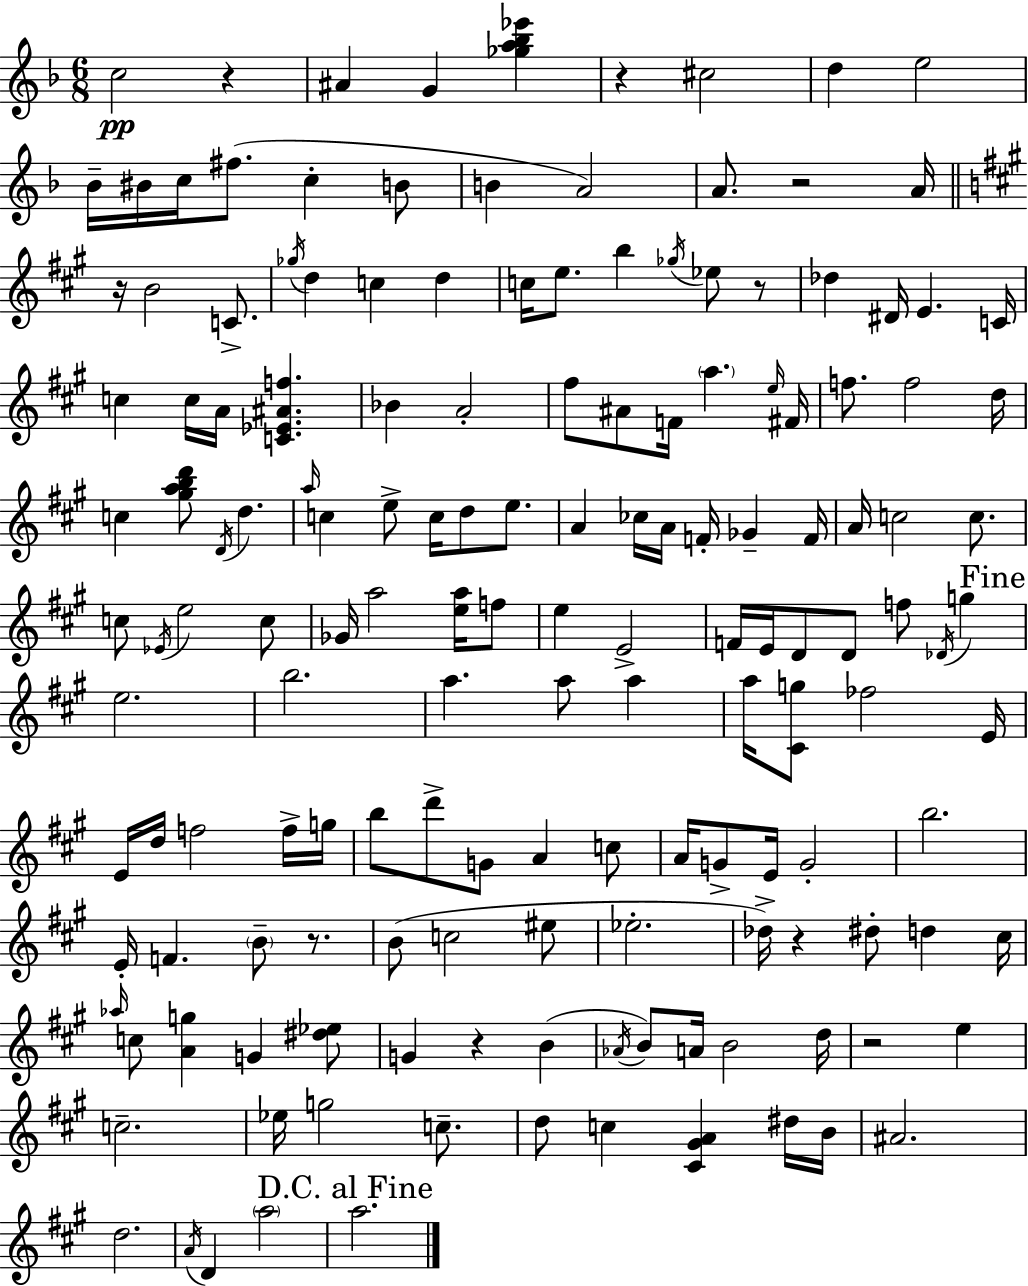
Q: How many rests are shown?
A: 9